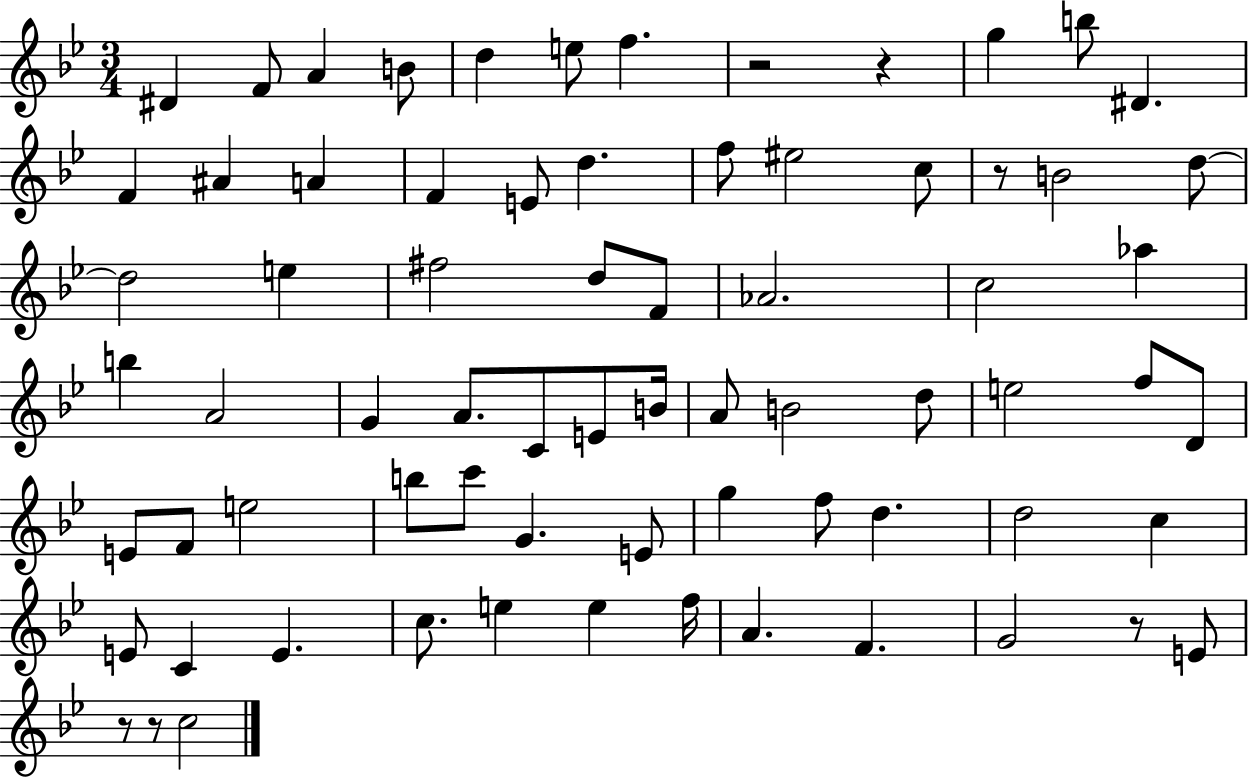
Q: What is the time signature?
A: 3/4